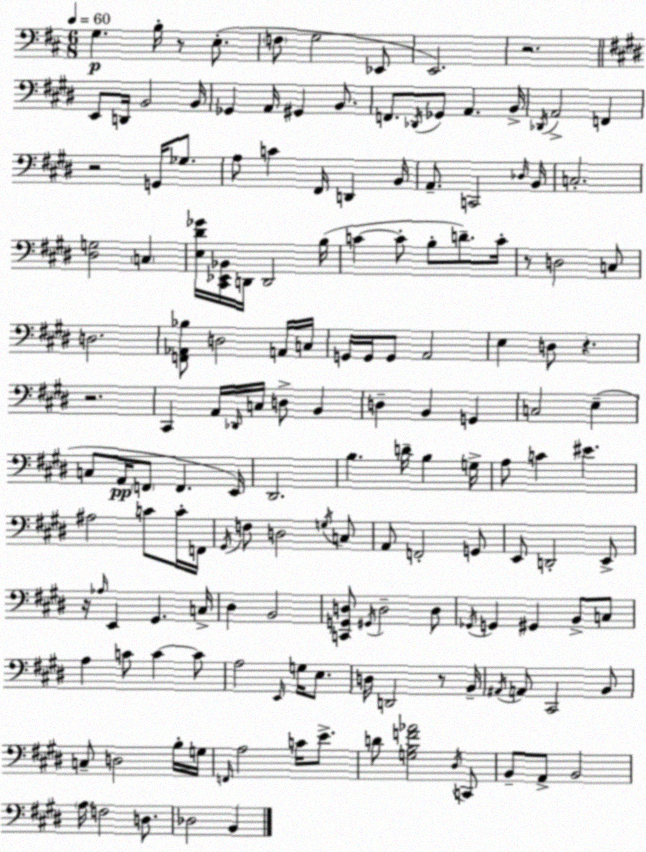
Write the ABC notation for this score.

X:1
T:
M:6/8
L:1/8
Q:1/4=60
K:D clef=bass
!p!G,3 .B,/2 z (.E,3/2 | =F, G,4 _E,, | E,,6) | z6 ||
K:E clef=bass
E,, =D,,/2 B,,4 B,,/2 | _G,,2 A,,/2 ^G,,2 B,,3/2 | =F,,3/2 {/_D,,/2} _G,, A,,3 !accent!B,,/2 | {/_D,,/2} !accent!A,,4 =F,,2 |
z4 =G,,/2 _G,3/2 | A, =C2 F,,/2 =D,,2 B,,/2 | !tenuto!A,,3/2 =C,,4 {_D,/2} B,,/2 | .=C,6 |
[D,=G,]4 =C,2 | [E,D_G]/2 [C,,_E,,_B,,]/2 =D,,/2 =D,,4 (=B,/2 | =C2- .=C .B, !tenuto!=D3/2) .=C/2 | z =D,4 =C, |
=D,6 | [=F,,_A,,_B,] =D,4 =A,,/2 =C,/2 | =G,,/2 =G,,/2 =G,, A,,4 | E,2 =D, z3 |
z6 | C,,2 A,,/2 {_D,,/2} =C,/2 !accent!=D, B,,2 | !tenuto!=D,2 B,,2 =G,,2 | =C,4 (!tenuto!E,2 |
=C, !pp!A,,/2 =F,, =F,,3 E,,/2) | D,,6 | B,3 !tenuto!=D/2 B,2 !accent!=G,/2 | A, =C2 ^E3 |
^A,4 =C .=C/2 =F,,/2 | {/G,,/2} =F, =D,4 {/=G,/2} =C, | A,, .=F,,4 =G,, | E,, .=D,,4 !accent!E,, |
z/2 {_A,/2} E,,2 G,,3 !accent!=C,/2 | D,2 B,,4 | [=C,,=G,,=D,] {/^G,,/2} !tenuto!=D,4 =D, | {/_G,,/2} =G,,2 ^G,,2 !accent!B,, =C, |
A,2 =C =C2- =C | A,4 {E,,/2} =G,/2 E,3/2 | =D,/2 =D,,4 z !tenuto!B,,/2 | {/^A,,/2} =A,, C,,4 B,, |
!tenuto!=C, =D,4 .B,/2 =G,/2 | {=F,,/2} A,4 =C/2 !accent!E3/2 | =D [=G,B,=F_A]4 {/^D,/2} =C,, | !tenuto!B,, !accent!A,, B,,4 |
A,/2 =F,4 =D,3/2 | _D,4 B,,2 |]